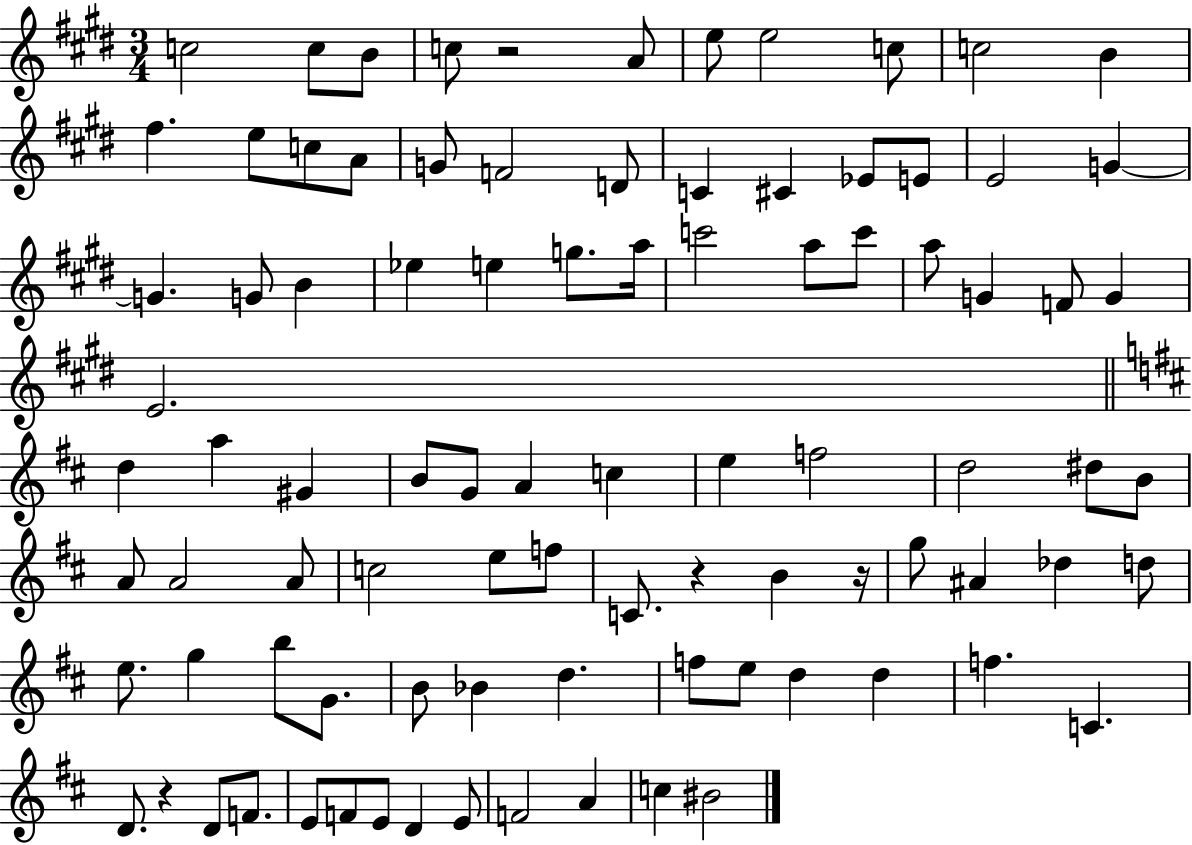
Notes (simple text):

C5/h C5/e B4/e C5/e R/h A4/e E5/e E5/h C5/e C5/h B4/q F#5/q. E5/e C5/e A4/e G4/e F4/h D4/e C4/q C#4/q Eb4/e E4/e E4/h G4/q G4/q. G4/e B4/q Eb5/q E5/q G5/e. A5/s C6/h A5/e C6/e A5/e G4/q F4/e G4/q E4/h. D5/q A5/q G#4/q B4/e G4/e A4/q C5/q E5/q F5/h D5/h D#5/e B4/e A4/e A4/h A4/e C5/h E5/e F5/e C4/e. R/q B4/q R/s G5/e A#4/q Db5/q D5/e E5/e. G5/q B5/e G4/e. B4/e Bb4/q D5/q. F5/e E5/e D5/q D5/q F5/q. C4/q. D4/e. R/q D4/e F4/e. E4/e F4/e E4/e D4/q E4/e F4/h A4/q C5/q B#4/h